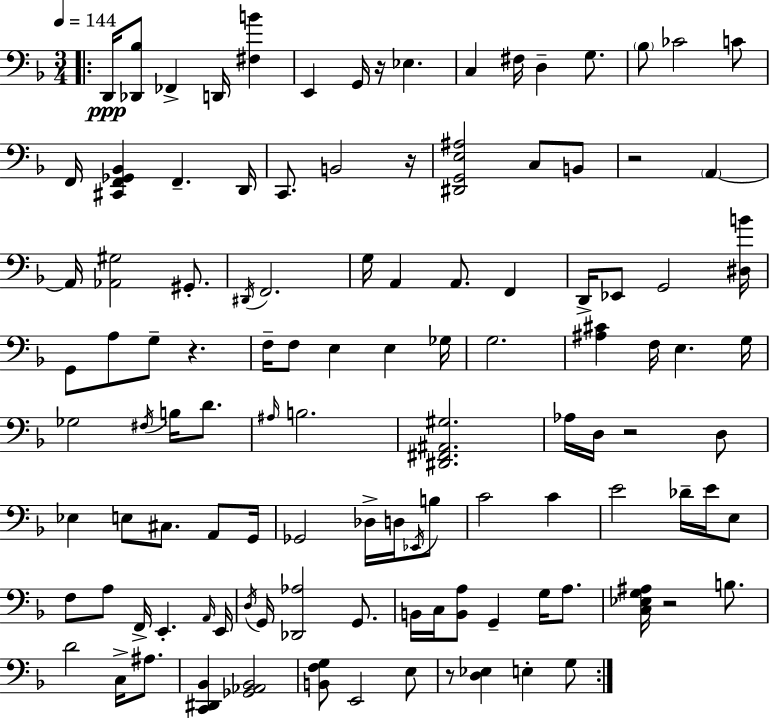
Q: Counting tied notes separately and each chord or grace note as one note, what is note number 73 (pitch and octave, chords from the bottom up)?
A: C4